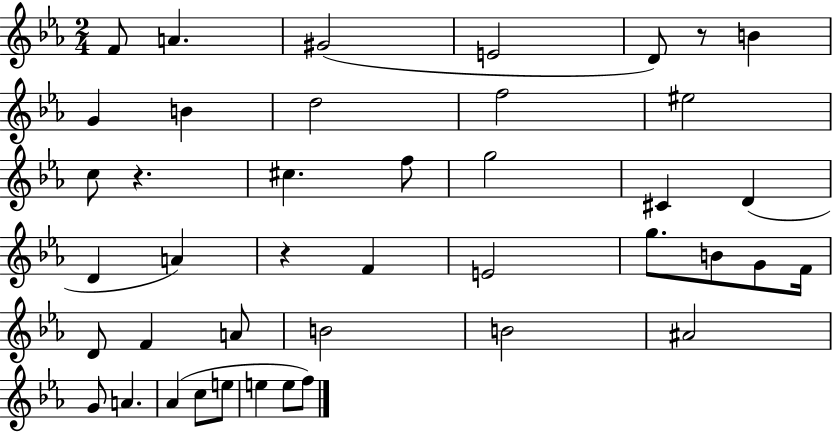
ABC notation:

X:1
T:
M:2/4
L:1/8
K:Eb
F =A3 | (^G4 | =E4 | D) z =B2 |
G2 =B2 | d4 | f4 | ^e4 |
c z3 | ^c3 f | g4 | ^C2 (D2 |
D2 =A2) | z2 F2 | =E4 | g3/2 =B G F/2 |
D F2 =A | =B4 | =B4 | ^A4 |
G =A3 | (A2 c =e | =e2 =e f) |]